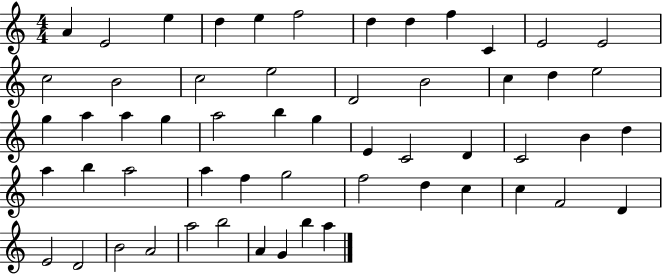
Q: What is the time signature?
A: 4/4